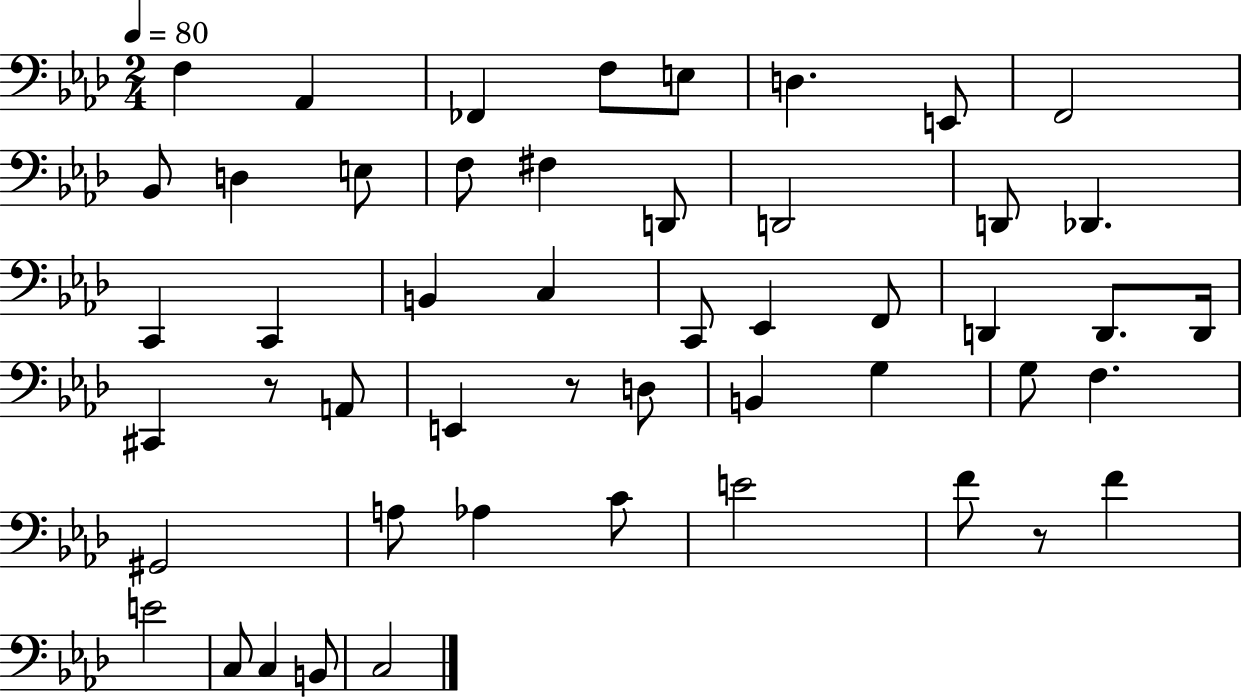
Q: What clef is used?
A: bass